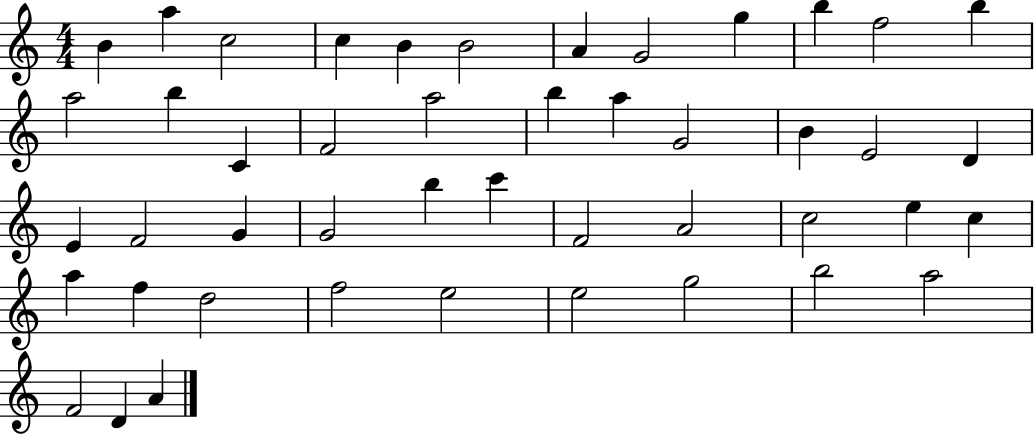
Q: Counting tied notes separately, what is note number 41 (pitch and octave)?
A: G5